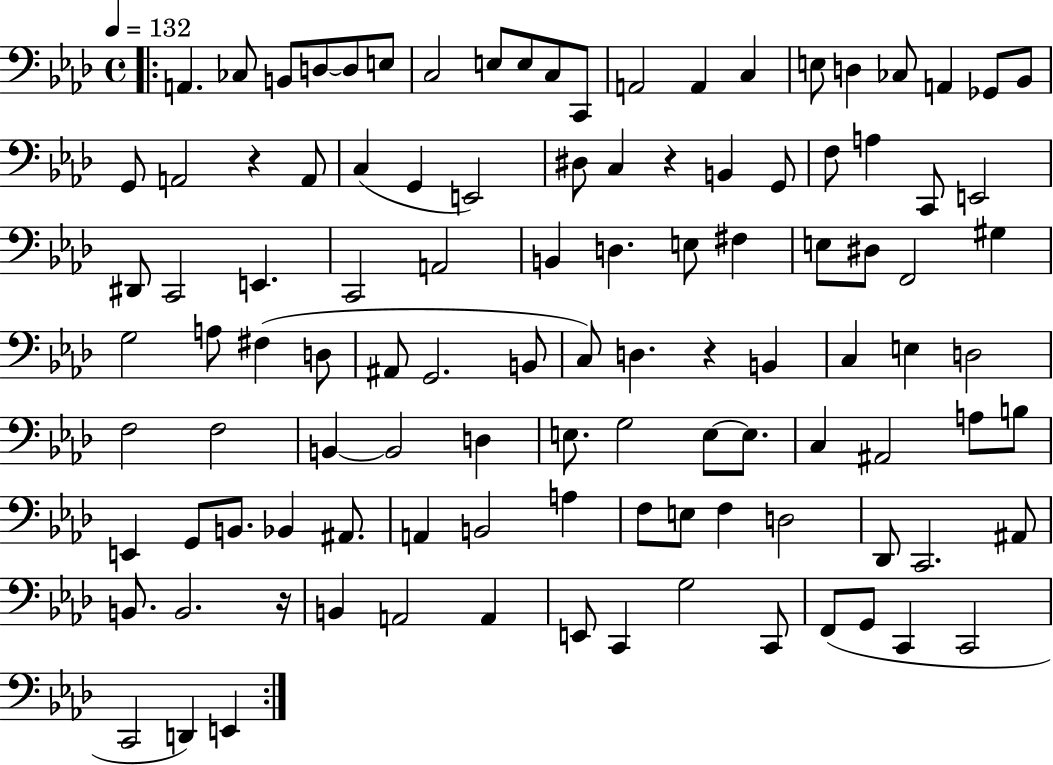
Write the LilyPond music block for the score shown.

{
  \clef bass
  \time 4/4
  \defaultTimeSignature
  \key aes \major
  \tempo 4 = 132
  \repeat volta 2 { \bar ".|:" a,4. ces8 b,8 d8~ d8 e8 | c2 e8 e8 c8 c,8 | a,2 a,4 c4 | e8 d4 ces8 a,4 ges,8 bes,8 | \break g,8 a,2 r4 a,8 | c4( g,4 e,2) | dis8 c4 r4 b,4 g,8 | f8 a4 c,8 e,2 | \break dis,8 c,2 e,4. | c,2 a,2 | b,4 d4. e8 fis4 | e8 dis8 f,2 gis4 | \break g2 a8 fis4( d8 | ais,8 g,2. b,8 | c8) d4. r4 b,4 | c4 e4 d2 | \break f2 f2 | b,4~ b,2 d4 | e8. g2 e8~ e8. | c4 ais,2 a8 b8 | \break e,4 g,8 b,8. bes,4 ais,8. | a,4 b,2 a4 | f8 e8 f4 d2 | des,8 c,2. ais,8 | \break b,8. b,2. r16 | b,4 a,2 a,4 | e,8 c,4 g2 c,8 | f,8( g,8 c,4 c,2 | \break c,2 d,4) e,4 | }
}